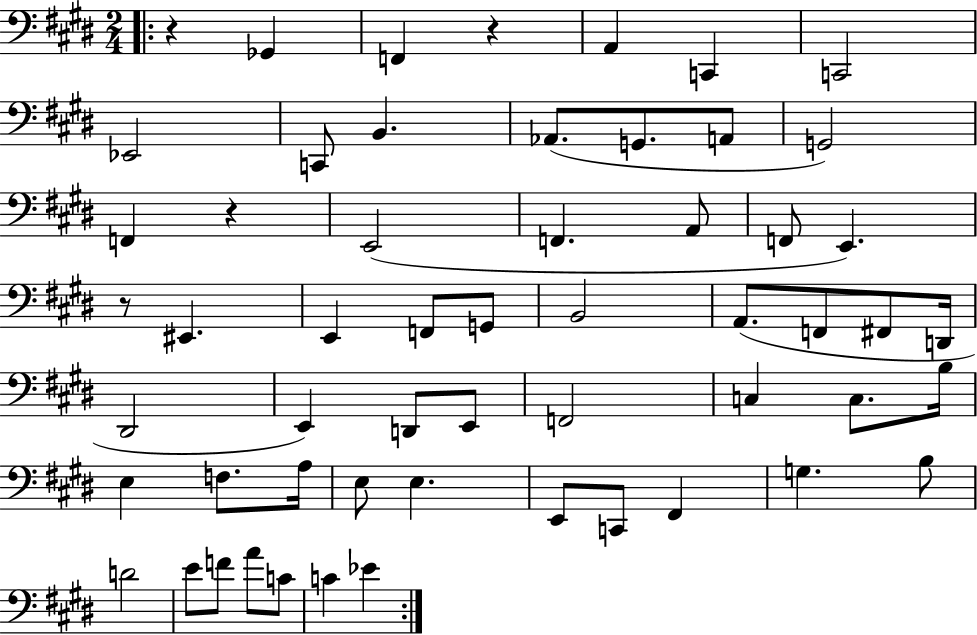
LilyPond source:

{
  \clef bass
  \numericTimeSignature
  \time 2/4
  \key e \major
  \repeat volta 2 { \bar ".|:" r4 ges,4 | f,4 r4 | a,4 c,4 | c,2 | \break ees,2 | c,8 b,4. | aes,8.( g,8. a,8 | g,2) | \break f,4 r4 | e,2( | f,4. a,8 | f,8 e,4.) | \break r8 eis,4. | e,4 f,8 g,8 | b,2 | a,8.( f,8 fis,8 d,16 | \break dis,2 | e,4) d,8 e,8 | f,2 | c4 c8. b16 | \break e4 f8. a16 | e8 e4. | e,8 c,8 fis,4 | g4. b8 | \break d'2 | e'8 f'8 a'8 c'8 | c'4 ees'4 | }
}